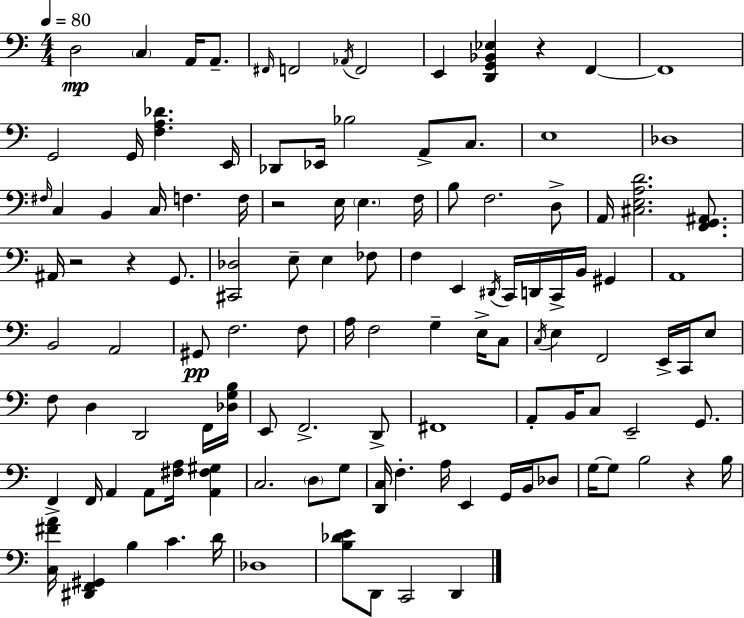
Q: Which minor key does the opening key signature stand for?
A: A minor